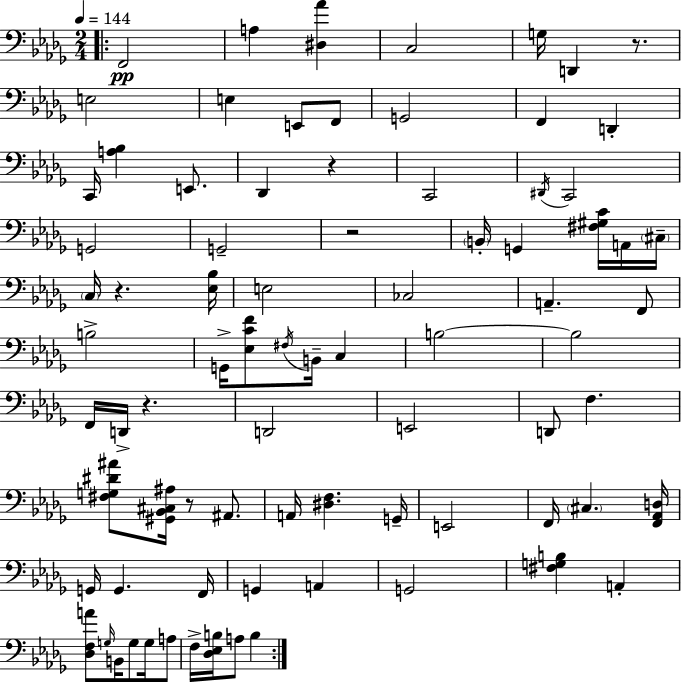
{
  \clef bass
  \numericTimeSignature
  \time 2/4
  \key bes \minor
  \tempo 4 = 144
  \repeat volta 2 { \bar ".|:" f,2\pp | a4 <dis aes'>4 | c2 | g16 d,4 r8. | \break e2 | e4 e,8 f,8 | g,2 | f,4 d,4-. | \break c,16 <a bes>4 e,8. | des,4 r4 | c,2 | \acciaccatura { dis,16 } c,2 | \break g,2 | g,2-- | r2 | \parenthesize b,16-. g,4 <fis gis c'>16 a,16 \parenthesize cis16-- | \break \parenthesize c16 r4. <ees bes>16 | e2 | ces2 | a,4.-- f,8 | \break b2-> | g,16-> <ees c' f'>8 \acciaccatura { fis16 } b,16-- c4 | b2~ | b2 | \break f,16 d,16-> r4. | d,2 | e,2 | d,8 f4. | \break <fis g dis' ais'>8 <gis, bes, cis ais>16 r8 ais,8. | a,16 <dis f>4. g,16-- | e,2 | f,16 \parenthesize cis4. <f, aes, d>16 | \break g,16 g,4. f,16 | g,4 a,4 | g,2 | <fis g b>4 a,4-. | \break <des f a'>8 \grace { g16 } b,16 g8 g16 a8 | f16-> <des ees b>16 a8 b4 | }
}